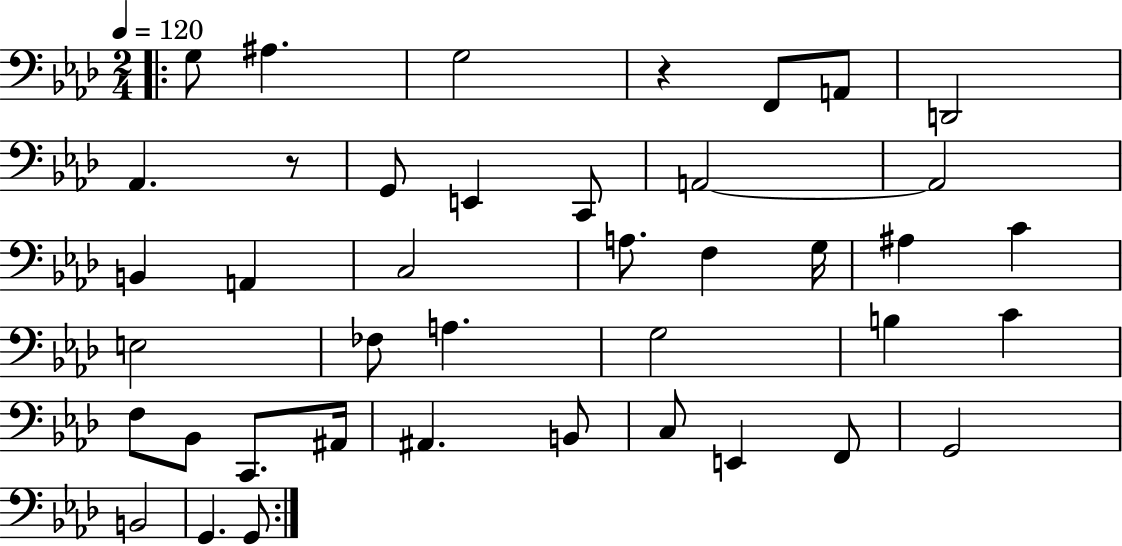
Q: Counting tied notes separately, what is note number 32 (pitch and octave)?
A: B2